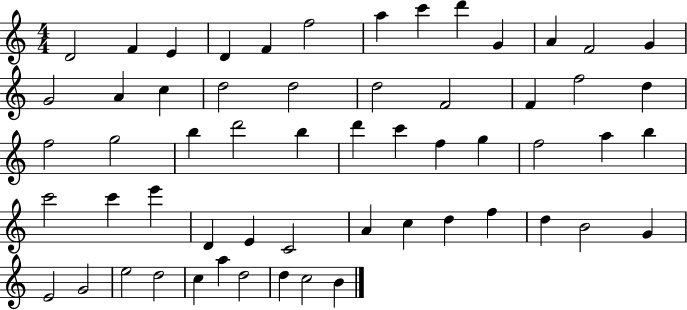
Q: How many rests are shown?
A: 0